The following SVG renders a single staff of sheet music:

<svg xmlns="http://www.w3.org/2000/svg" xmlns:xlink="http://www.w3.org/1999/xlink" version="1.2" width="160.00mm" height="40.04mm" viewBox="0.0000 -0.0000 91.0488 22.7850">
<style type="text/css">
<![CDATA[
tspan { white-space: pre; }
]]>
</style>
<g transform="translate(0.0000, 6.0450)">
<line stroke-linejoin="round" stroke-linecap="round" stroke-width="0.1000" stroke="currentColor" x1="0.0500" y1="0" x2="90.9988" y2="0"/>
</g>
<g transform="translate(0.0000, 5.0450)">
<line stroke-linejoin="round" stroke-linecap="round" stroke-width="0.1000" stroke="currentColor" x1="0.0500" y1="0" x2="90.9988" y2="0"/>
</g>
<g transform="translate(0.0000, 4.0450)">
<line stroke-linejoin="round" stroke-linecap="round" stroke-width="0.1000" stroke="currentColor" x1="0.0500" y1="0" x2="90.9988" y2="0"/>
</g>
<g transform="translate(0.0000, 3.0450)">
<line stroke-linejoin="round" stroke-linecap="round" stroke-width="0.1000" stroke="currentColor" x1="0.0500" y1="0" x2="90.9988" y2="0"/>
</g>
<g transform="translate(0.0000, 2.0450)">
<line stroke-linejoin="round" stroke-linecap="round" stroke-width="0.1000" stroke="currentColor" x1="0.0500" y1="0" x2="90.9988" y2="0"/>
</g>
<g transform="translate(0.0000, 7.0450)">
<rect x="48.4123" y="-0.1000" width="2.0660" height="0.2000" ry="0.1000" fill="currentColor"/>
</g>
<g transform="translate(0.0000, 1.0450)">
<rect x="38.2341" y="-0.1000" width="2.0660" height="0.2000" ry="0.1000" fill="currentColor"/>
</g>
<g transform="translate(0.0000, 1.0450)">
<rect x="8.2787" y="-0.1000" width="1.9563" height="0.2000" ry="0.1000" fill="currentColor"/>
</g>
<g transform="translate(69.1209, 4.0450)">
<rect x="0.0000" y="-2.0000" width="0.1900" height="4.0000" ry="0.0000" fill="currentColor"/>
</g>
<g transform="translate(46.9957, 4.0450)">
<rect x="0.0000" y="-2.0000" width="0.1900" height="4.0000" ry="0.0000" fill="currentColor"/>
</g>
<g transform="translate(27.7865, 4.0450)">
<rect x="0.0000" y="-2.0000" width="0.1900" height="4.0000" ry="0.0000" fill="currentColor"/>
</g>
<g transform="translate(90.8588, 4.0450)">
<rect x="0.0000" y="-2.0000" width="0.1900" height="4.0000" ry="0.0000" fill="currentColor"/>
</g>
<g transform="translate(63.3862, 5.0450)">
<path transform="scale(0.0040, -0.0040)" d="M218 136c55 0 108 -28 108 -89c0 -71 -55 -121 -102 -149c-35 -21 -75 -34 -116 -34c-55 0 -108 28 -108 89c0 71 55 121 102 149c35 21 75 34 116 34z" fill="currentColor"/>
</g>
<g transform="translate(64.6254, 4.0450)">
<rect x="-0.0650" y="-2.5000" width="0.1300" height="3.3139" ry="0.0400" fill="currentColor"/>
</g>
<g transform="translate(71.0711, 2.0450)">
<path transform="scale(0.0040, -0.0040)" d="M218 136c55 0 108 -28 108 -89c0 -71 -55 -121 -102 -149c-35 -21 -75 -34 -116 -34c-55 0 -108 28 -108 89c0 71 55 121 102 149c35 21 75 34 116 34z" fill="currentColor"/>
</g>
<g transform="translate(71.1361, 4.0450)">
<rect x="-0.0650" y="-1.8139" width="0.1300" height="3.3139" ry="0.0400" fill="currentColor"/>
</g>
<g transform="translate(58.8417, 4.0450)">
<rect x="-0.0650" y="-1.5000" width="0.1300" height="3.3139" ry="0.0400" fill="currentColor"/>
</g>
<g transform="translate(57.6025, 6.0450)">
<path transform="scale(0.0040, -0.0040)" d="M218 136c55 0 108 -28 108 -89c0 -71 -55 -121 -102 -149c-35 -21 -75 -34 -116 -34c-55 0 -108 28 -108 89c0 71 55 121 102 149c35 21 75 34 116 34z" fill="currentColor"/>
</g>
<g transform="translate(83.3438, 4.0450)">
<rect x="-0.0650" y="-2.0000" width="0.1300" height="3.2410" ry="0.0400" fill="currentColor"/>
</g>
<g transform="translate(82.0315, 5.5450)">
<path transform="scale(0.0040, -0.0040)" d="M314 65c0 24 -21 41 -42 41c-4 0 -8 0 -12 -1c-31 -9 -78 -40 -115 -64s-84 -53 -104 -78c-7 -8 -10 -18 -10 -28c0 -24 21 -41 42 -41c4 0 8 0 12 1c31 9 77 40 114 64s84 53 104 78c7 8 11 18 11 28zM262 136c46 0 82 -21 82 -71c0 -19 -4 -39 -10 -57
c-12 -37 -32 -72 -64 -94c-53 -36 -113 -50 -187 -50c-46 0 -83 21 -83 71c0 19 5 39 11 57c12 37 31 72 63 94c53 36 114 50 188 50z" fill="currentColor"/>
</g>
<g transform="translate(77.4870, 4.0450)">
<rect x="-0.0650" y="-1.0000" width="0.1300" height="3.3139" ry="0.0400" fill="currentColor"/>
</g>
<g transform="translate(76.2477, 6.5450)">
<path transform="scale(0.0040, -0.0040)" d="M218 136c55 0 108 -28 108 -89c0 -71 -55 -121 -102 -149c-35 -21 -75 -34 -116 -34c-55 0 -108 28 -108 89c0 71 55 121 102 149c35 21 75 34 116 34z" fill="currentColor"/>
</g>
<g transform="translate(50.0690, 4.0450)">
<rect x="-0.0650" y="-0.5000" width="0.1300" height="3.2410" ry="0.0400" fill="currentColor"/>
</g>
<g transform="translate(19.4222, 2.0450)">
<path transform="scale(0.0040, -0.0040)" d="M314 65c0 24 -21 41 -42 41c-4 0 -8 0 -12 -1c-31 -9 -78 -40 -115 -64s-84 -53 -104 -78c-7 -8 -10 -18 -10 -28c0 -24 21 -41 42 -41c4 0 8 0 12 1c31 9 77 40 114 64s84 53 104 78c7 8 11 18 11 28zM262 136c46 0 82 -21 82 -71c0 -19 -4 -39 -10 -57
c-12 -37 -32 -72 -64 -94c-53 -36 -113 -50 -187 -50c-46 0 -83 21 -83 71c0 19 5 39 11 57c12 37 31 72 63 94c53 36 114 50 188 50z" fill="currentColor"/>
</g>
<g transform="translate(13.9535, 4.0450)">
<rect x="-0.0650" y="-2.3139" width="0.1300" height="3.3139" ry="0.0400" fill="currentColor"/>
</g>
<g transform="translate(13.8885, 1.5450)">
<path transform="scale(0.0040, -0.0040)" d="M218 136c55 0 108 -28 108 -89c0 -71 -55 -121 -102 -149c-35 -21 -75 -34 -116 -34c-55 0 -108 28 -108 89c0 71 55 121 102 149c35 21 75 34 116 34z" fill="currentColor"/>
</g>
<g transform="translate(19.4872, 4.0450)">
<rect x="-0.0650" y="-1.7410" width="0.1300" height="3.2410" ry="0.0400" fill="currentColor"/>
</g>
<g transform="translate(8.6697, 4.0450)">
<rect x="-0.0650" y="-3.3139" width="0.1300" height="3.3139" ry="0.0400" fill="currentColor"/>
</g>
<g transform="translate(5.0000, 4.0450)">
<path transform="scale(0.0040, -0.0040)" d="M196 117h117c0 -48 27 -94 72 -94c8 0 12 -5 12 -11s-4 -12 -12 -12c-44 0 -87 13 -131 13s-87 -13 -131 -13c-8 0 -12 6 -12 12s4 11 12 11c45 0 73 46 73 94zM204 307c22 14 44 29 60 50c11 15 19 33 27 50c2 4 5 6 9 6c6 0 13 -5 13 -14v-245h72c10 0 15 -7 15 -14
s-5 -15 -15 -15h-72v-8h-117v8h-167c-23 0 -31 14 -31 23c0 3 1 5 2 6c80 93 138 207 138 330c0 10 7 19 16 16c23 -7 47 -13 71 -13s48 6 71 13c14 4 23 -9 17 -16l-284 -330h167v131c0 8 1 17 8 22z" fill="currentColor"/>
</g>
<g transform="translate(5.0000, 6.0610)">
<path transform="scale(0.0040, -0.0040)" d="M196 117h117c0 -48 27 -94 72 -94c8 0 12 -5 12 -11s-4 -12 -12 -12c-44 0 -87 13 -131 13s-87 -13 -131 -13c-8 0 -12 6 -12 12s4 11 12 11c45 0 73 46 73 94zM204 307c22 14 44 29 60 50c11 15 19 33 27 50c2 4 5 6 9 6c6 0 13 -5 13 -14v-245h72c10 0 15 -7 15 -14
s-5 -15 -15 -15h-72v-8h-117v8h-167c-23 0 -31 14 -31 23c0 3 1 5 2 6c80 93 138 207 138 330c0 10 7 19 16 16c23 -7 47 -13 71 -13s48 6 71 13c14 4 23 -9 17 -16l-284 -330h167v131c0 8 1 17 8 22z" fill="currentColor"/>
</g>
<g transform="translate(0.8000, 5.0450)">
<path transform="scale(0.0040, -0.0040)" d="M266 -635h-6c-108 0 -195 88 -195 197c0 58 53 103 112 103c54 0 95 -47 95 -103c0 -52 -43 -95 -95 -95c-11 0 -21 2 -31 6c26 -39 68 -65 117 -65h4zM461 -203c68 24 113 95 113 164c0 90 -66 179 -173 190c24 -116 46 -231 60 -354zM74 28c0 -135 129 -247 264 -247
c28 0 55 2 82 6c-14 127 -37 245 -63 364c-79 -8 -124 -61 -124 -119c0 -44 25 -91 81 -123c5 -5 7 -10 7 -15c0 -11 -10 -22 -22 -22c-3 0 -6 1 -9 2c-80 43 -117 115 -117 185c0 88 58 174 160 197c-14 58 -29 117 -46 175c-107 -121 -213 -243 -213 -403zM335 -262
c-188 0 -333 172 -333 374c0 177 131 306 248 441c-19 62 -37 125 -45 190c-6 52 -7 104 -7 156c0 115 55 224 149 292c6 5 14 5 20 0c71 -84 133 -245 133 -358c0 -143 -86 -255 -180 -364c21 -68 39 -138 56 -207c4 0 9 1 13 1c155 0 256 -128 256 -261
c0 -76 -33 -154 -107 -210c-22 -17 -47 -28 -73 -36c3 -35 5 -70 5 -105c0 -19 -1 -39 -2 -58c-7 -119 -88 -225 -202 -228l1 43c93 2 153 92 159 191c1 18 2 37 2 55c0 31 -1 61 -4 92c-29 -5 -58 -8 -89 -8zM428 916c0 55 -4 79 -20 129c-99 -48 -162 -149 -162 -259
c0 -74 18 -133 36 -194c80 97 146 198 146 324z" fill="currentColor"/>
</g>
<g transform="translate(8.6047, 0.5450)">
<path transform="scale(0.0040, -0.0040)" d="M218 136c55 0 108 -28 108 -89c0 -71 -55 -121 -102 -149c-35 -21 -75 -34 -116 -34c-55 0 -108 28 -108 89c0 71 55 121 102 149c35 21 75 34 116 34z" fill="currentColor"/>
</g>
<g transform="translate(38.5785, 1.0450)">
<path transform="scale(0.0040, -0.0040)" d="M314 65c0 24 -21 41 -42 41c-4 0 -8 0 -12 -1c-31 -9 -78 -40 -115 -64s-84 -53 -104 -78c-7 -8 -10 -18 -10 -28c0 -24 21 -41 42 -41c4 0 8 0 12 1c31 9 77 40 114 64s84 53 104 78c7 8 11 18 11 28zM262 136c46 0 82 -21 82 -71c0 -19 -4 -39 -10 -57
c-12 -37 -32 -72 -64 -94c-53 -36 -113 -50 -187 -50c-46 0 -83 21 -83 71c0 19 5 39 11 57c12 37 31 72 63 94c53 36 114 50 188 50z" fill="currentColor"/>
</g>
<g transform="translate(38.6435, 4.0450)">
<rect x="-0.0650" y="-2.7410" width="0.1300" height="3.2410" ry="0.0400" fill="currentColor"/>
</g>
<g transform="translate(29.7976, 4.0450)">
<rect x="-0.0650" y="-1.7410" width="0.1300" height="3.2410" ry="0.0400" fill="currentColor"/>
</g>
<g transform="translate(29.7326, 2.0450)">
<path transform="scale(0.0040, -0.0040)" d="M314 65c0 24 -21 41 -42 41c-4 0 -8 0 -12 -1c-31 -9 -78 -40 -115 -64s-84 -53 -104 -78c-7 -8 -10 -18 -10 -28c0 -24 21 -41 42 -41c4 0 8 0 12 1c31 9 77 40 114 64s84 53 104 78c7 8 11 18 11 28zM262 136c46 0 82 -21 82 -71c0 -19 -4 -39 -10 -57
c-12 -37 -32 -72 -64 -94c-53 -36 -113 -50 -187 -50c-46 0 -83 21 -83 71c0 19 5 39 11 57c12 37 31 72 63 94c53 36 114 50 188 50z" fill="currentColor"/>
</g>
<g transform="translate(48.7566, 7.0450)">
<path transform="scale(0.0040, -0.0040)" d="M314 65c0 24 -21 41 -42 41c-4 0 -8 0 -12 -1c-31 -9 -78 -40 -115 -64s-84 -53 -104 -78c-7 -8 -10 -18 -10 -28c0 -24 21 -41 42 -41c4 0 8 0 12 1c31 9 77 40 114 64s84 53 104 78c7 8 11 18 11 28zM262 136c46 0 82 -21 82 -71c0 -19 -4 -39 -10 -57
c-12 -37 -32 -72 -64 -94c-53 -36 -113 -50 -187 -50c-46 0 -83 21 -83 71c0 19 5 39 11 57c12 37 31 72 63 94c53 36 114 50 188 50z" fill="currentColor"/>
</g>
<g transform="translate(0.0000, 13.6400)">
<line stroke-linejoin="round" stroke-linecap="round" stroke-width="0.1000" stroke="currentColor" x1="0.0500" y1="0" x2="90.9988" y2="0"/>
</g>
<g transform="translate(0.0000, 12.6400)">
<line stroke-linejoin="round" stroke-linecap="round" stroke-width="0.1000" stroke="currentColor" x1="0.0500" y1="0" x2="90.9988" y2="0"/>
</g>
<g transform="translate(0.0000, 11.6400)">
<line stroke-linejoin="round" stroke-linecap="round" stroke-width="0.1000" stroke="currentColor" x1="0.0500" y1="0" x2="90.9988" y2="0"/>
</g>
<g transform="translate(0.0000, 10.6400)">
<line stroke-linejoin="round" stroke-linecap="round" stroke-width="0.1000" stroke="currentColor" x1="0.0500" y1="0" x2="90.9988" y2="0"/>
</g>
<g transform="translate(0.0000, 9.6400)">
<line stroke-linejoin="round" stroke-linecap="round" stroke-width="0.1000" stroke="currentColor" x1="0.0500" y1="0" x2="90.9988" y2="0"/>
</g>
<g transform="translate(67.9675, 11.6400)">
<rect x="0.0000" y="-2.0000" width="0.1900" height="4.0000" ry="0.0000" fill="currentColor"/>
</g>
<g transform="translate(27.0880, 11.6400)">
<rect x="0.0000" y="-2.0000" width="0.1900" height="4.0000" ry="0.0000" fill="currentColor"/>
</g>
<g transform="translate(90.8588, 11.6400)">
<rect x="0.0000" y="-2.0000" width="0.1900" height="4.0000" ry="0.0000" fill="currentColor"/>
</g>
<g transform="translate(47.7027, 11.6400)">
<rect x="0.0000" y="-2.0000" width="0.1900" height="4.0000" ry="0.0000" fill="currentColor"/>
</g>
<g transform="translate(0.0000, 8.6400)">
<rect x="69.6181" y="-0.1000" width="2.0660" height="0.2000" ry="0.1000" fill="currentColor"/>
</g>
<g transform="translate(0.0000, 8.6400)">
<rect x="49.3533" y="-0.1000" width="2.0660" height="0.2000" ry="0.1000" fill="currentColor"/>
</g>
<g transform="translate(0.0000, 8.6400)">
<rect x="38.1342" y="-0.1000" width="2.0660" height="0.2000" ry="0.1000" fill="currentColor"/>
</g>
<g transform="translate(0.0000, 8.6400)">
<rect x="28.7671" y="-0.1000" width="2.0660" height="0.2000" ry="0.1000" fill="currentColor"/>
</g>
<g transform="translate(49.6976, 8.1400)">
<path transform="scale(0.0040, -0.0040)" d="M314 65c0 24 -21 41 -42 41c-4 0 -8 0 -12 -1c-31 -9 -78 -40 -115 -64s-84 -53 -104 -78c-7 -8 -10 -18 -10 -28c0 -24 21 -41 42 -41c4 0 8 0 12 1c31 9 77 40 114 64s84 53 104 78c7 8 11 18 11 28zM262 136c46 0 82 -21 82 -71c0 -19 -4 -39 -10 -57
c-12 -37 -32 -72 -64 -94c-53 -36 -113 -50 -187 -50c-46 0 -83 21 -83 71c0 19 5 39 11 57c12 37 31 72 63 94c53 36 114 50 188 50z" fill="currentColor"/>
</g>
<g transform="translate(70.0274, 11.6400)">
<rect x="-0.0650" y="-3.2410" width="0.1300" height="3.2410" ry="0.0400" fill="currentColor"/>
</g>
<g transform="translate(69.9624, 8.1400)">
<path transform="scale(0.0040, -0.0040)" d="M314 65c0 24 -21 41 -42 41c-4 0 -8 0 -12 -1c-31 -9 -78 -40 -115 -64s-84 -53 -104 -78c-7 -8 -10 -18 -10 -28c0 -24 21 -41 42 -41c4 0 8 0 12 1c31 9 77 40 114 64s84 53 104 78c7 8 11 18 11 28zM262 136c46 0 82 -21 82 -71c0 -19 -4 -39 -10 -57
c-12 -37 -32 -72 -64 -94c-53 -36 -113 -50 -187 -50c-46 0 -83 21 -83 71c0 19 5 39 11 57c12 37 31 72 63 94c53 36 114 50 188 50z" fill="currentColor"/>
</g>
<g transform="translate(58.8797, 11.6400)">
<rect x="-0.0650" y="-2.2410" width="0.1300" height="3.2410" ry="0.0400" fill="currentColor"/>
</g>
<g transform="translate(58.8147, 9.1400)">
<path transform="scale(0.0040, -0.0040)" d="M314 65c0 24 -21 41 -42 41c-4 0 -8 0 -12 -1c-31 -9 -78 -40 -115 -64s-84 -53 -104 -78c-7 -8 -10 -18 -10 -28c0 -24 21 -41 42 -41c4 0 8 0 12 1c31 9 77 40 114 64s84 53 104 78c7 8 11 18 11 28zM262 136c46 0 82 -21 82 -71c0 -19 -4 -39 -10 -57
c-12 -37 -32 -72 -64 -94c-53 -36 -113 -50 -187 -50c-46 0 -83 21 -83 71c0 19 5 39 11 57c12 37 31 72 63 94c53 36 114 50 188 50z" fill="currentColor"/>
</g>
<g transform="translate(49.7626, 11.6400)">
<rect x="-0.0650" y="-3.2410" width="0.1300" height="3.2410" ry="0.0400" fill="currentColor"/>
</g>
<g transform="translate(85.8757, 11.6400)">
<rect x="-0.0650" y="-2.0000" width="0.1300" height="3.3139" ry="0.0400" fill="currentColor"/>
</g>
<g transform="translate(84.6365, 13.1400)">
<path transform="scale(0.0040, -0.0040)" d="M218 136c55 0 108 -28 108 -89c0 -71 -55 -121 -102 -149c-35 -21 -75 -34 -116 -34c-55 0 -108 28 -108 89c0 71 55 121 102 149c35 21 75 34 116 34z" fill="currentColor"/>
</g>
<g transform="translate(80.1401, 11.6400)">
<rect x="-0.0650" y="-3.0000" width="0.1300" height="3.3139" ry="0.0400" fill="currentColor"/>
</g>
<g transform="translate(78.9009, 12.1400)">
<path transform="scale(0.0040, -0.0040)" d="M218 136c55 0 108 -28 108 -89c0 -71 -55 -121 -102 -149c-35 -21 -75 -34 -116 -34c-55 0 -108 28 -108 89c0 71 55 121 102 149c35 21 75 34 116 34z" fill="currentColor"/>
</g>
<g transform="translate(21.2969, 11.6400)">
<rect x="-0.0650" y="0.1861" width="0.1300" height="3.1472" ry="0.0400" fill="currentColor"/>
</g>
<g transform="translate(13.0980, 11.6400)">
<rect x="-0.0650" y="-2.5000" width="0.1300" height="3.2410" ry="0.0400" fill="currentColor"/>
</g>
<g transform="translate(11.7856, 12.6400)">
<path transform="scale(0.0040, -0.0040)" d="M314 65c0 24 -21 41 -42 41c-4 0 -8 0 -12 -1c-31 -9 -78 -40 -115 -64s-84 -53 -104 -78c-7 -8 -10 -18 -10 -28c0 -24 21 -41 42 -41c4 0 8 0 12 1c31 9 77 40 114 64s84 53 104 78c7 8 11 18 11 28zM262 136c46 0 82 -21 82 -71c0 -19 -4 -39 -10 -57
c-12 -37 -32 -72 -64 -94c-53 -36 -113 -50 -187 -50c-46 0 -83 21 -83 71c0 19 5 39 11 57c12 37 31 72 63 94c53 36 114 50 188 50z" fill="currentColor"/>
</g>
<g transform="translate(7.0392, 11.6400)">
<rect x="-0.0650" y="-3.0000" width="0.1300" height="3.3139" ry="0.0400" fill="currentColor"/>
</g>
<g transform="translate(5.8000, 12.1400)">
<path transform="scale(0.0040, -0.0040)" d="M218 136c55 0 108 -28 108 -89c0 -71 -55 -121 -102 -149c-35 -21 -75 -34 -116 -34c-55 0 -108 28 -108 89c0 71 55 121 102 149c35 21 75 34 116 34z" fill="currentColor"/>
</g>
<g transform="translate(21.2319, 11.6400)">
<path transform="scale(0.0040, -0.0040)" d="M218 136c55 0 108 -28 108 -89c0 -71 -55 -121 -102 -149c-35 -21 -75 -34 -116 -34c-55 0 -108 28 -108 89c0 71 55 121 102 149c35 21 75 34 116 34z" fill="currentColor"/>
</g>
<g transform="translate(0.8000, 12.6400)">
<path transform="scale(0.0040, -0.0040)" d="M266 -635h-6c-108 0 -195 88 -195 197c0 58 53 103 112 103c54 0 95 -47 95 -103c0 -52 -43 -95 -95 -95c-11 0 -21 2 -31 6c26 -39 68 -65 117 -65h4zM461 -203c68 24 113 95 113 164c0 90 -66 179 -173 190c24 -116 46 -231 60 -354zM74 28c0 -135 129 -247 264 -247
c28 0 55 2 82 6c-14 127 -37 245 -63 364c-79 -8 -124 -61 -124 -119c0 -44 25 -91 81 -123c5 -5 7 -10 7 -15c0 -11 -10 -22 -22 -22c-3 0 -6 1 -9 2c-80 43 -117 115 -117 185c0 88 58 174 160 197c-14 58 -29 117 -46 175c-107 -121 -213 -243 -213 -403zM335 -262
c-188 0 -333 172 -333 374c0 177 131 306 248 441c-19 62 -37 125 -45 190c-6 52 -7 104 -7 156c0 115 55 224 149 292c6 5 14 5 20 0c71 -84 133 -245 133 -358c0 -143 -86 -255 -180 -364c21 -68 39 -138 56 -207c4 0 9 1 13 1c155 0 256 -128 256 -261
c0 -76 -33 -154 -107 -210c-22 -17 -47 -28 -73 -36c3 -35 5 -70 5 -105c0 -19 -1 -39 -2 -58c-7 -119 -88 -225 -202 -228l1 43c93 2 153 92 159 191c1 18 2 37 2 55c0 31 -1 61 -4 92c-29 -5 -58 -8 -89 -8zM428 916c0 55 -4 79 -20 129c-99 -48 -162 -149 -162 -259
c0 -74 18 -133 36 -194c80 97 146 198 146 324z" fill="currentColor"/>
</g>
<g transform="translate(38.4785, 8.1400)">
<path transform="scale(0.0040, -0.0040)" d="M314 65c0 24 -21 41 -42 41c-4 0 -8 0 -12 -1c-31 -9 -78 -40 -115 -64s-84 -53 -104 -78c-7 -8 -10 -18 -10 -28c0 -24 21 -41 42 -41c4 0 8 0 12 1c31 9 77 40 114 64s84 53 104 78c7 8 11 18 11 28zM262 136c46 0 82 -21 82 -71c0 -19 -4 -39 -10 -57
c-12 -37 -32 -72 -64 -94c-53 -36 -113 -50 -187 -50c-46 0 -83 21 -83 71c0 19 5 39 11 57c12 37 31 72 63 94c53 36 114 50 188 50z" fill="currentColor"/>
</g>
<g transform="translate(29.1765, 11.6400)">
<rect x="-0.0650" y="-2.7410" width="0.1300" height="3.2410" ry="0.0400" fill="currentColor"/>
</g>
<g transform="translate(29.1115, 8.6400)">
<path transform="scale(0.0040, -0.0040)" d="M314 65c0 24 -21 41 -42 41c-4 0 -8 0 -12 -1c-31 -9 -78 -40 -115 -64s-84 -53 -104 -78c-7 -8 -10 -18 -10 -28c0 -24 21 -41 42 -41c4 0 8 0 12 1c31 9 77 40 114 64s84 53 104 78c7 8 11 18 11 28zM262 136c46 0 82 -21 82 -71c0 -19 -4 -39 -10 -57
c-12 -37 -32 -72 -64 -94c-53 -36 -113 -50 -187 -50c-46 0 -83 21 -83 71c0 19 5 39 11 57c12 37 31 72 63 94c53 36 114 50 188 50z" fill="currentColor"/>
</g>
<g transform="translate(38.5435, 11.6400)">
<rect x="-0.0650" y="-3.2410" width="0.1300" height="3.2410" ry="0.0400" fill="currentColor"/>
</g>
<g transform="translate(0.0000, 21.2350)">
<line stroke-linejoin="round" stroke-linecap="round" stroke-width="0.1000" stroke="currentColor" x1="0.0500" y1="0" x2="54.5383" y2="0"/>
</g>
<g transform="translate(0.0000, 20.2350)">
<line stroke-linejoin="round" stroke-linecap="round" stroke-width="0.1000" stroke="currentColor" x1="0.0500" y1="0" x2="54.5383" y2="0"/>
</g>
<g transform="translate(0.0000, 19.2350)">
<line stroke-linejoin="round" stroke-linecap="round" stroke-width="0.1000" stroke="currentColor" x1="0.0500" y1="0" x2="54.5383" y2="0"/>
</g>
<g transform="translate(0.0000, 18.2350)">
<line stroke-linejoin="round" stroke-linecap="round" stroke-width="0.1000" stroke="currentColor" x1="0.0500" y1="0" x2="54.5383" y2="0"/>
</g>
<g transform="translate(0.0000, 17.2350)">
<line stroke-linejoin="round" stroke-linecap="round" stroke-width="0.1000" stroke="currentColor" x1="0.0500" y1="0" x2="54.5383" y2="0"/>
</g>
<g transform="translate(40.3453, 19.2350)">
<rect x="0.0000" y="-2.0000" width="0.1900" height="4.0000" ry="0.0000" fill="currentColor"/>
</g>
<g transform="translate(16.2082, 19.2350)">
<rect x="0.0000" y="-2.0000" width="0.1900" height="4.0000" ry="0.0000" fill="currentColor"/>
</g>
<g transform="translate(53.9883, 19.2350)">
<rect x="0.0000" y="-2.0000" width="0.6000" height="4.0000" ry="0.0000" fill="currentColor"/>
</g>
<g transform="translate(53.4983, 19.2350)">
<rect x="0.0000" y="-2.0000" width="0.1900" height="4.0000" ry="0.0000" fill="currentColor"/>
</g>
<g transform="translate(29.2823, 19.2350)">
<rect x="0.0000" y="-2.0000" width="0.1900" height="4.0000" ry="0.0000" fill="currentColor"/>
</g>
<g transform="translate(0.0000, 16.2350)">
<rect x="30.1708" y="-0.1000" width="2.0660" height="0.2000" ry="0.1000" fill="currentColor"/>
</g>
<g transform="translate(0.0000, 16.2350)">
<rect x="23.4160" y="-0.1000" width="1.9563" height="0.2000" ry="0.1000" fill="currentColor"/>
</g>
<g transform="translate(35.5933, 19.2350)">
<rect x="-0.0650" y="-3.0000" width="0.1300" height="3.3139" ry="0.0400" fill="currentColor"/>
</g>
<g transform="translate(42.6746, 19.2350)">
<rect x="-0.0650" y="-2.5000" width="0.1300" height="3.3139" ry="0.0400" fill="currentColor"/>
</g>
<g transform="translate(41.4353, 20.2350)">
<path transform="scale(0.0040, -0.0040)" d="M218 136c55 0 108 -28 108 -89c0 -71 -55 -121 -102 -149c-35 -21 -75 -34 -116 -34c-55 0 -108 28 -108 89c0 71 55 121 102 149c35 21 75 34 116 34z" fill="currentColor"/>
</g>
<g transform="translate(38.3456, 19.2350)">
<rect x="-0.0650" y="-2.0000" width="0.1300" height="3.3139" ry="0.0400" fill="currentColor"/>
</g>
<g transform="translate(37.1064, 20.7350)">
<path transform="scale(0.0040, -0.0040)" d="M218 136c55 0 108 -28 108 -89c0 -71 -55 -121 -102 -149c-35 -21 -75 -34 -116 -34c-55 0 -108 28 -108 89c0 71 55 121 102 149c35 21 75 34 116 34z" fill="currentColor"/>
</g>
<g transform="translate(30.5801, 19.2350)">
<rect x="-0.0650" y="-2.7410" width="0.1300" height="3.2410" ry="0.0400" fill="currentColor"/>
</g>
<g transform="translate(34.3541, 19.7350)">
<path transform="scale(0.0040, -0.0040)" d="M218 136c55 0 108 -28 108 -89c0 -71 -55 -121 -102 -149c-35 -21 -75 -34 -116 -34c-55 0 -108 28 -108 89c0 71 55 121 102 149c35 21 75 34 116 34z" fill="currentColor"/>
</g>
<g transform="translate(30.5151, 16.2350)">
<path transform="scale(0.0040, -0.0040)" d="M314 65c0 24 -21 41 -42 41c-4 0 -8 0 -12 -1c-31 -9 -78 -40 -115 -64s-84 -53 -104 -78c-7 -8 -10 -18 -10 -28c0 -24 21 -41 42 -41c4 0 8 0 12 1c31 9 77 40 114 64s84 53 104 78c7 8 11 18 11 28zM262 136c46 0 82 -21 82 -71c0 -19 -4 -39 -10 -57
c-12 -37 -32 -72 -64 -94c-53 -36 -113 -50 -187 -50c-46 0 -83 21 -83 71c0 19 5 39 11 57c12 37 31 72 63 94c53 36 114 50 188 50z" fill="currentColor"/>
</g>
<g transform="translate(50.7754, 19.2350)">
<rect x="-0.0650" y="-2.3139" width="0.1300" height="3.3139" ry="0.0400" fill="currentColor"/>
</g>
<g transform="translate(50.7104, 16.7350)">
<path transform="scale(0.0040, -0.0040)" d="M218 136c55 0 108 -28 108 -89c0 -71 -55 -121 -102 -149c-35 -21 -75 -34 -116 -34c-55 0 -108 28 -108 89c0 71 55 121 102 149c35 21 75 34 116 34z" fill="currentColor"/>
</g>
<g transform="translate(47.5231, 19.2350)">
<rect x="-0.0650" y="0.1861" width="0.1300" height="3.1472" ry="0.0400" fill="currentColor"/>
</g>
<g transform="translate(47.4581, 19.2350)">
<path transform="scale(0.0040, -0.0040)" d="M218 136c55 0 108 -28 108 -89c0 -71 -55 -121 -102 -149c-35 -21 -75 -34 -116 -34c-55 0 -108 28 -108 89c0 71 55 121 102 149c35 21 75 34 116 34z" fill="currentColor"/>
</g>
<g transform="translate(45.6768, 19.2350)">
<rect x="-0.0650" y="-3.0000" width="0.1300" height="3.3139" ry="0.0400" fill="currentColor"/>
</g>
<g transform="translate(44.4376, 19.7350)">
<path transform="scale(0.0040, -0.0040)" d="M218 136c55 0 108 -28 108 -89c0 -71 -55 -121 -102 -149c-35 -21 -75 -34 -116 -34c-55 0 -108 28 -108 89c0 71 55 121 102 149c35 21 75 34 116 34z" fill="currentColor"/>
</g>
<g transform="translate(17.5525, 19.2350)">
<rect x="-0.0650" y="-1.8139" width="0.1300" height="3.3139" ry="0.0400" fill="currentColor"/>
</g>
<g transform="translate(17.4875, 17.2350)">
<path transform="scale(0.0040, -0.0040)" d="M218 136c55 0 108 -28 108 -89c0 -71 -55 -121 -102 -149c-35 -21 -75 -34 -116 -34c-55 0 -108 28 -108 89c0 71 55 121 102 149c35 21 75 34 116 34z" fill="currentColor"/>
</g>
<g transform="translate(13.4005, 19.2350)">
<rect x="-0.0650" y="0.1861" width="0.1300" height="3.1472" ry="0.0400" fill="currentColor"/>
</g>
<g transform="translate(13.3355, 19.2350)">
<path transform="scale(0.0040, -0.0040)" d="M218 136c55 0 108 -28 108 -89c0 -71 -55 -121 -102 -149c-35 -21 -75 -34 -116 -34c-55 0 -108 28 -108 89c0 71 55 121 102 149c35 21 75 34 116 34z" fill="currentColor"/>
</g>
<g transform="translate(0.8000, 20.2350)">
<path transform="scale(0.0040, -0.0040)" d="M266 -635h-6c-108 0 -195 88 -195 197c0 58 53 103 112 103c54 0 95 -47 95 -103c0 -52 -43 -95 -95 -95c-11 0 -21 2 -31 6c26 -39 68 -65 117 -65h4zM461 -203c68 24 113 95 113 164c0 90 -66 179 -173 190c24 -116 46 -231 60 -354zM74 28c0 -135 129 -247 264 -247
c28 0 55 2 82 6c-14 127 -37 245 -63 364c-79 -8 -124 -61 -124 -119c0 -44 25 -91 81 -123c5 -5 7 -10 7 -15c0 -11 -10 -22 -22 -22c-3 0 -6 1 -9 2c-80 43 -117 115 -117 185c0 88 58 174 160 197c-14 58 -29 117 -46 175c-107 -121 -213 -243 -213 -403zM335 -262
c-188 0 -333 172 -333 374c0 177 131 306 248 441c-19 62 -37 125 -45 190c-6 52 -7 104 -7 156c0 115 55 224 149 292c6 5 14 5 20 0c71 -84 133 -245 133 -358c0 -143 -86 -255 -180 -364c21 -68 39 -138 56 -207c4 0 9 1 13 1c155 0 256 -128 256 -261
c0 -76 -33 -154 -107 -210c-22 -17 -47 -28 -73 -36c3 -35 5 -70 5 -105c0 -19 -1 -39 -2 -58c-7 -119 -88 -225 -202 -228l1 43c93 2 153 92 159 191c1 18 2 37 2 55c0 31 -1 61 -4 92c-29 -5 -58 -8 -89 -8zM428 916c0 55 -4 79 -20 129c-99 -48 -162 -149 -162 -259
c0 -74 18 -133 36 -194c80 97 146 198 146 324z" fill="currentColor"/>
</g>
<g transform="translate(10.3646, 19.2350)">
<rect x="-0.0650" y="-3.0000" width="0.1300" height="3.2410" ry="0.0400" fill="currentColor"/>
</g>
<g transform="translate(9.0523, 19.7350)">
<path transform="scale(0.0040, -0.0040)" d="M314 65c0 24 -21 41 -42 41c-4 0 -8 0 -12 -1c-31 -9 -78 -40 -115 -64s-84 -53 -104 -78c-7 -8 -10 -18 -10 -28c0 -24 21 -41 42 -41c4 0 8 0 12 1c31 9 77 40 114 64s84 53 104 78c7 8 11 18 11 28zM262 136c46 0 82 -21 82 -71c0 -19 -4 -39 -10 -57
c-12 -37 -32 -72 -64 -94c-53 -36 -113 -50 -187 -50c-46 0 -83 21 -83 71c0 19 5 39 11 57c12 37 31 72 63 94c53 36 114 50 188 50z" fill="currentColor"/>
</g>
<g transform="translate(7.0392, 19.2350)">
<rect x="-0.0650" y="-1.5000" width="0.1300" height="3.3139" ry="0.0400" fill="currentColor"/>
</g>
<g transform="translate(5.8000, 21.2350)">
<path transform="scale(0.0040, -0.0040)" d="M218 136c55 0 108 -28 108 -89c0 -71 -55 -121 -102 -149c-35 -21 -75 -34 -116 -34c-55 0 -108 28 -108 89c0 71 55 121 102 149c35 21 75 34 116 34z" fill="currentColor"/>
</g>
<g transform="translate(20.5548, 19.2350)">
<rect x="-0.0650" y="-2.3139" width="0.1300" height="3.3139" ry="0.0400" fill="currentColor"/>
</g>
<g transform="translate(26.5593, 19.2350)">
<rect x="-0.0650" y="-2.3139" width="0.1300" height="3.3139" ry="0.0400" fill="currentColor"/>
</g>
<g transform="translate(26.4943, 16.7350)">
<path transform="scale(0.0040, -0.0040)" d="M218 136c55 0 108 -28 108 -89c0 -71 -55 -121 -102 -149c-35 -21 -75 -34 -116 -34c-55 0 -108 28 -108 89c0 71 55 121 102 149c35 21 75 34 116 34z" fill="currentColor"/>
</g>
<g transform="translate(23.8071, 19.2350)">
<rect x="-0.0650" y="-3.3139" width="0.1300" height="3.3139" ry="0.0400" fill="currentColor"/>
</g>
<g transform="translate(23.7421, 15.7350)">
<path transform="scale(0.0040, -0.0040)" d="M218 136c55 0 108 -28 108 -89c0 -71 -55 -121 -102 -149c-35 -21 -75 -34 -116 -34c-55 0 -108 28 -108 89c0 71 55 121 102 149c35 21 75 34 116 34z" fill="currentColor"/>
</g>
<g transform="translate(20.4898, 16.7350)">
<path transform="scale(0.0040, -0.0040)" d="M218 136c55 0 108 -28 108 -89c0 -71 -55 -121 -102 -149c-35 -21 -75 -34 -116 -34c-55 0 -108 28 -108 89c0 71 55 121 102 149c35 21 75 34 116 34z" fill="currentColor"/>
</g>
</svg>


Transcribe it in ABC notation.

X:1
T:
M:4/4
L:1/8
K:C
b2 g2 f4 | f4 a4 | C4 E2 G2 | f2 D2 F4 |
A2 G4 B2 | a4 b4 | b4 g4 | b4 A2 F2 |
E2 A4 B2 | f2 g2 b2 g2 | a4 A2 F2 | G2 A2 B2 g2 |]